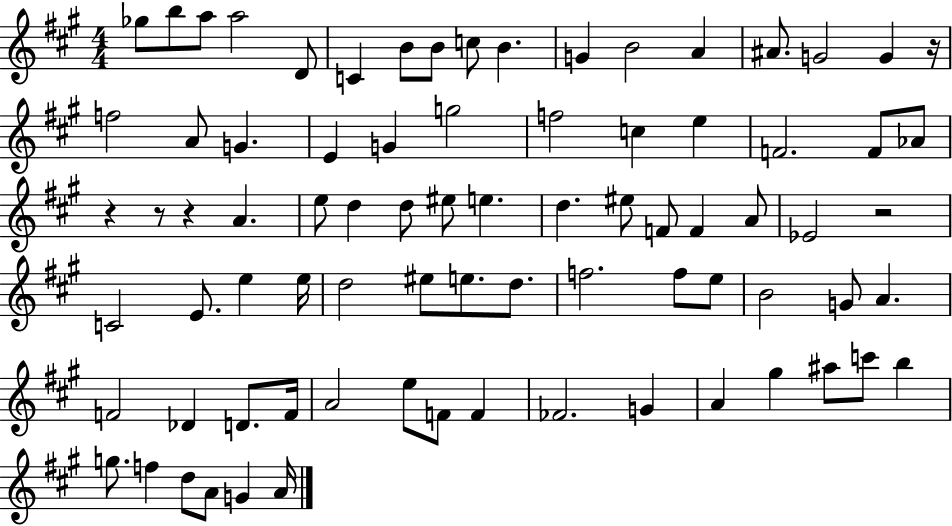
{
  \clef treble
  \numericTimeSignature
  \time 4/4
  \key a \major
  ges''8 b''8 a''8 a''2 d'8 | c'4 b'8 b'8 c''8 b'4. | g'4 b'2 a'4 | ais'8. g'2 g'4 r16 | \break f''2 a'8 g'4. | e'4 g'4 g''2 | f''2 c''4 e''4 | f'2. f'8 aes'8 | \break r4 r8 r4 a'4. | e''8 d''4 d''8 eis''8 e''4. | d''4. eis''8 f'8 f'4 a'8 | ees'2 r2 | \break c'2 e'8. e''4 e''16 | d''2 eis''8 e''8. d''8. | f''2. f''8 e''8 | b'2 g'8 a'4. | \break f'2 des'4 d'8. f'16 | a'2 e''8 f'8 f'4 | fes'2. g'4 | a'4 gis''4 ais''8 c'''8 b''4 | \break g''8. f''4 d''8 a'8 g'4 a'16 | \bar "|."
}